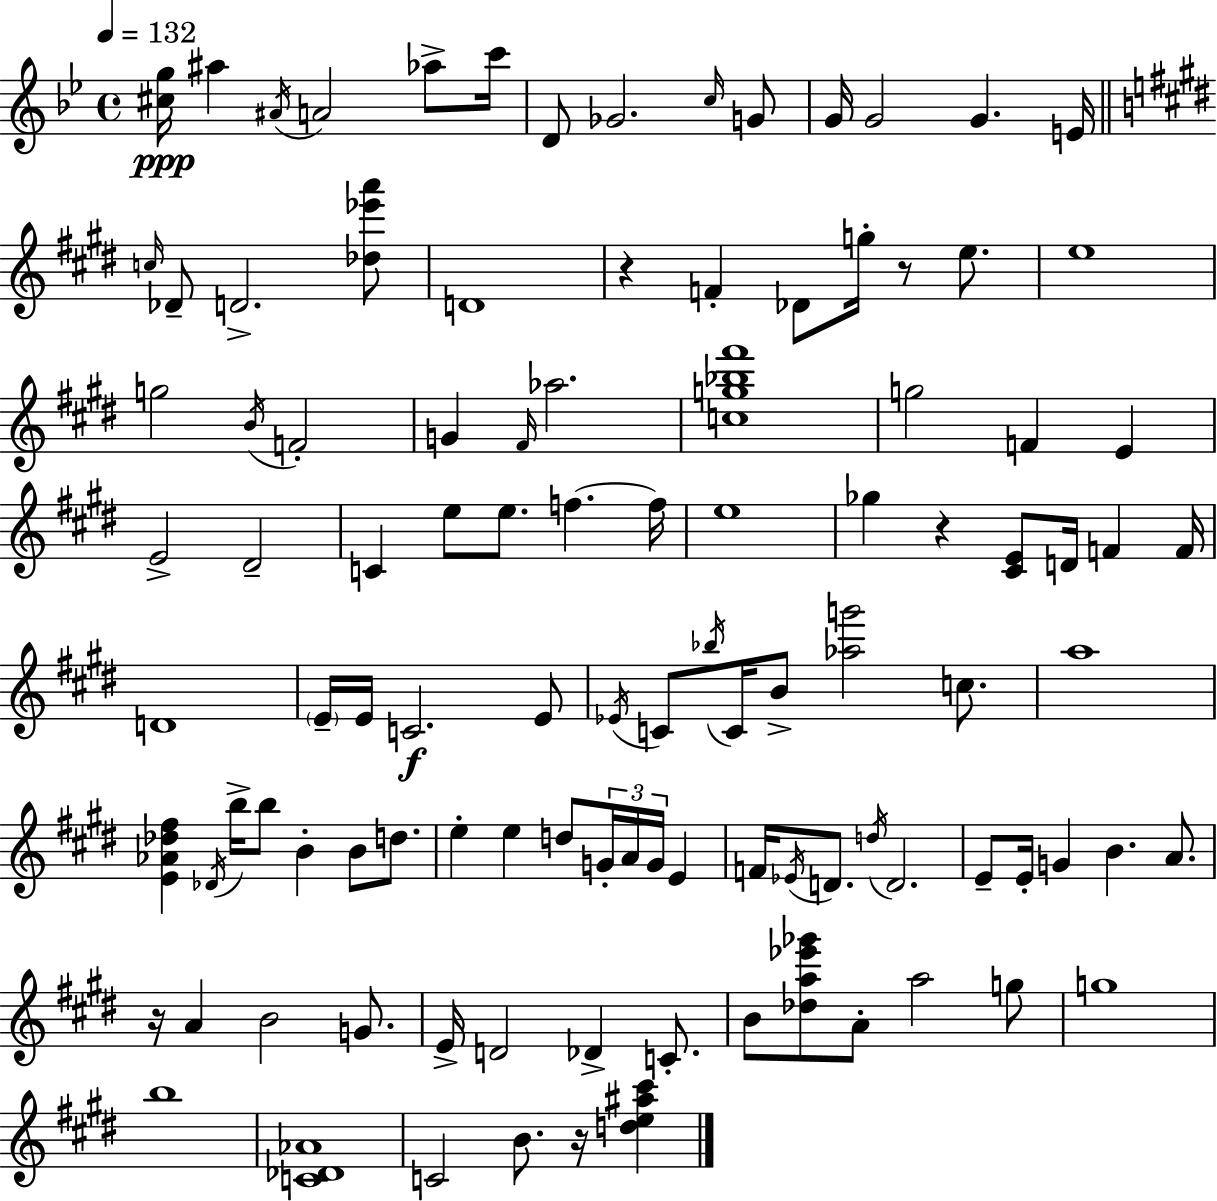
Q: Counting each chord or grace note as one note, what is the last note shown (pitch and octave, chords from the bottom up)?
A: [D5,E5,A#5,C#6]